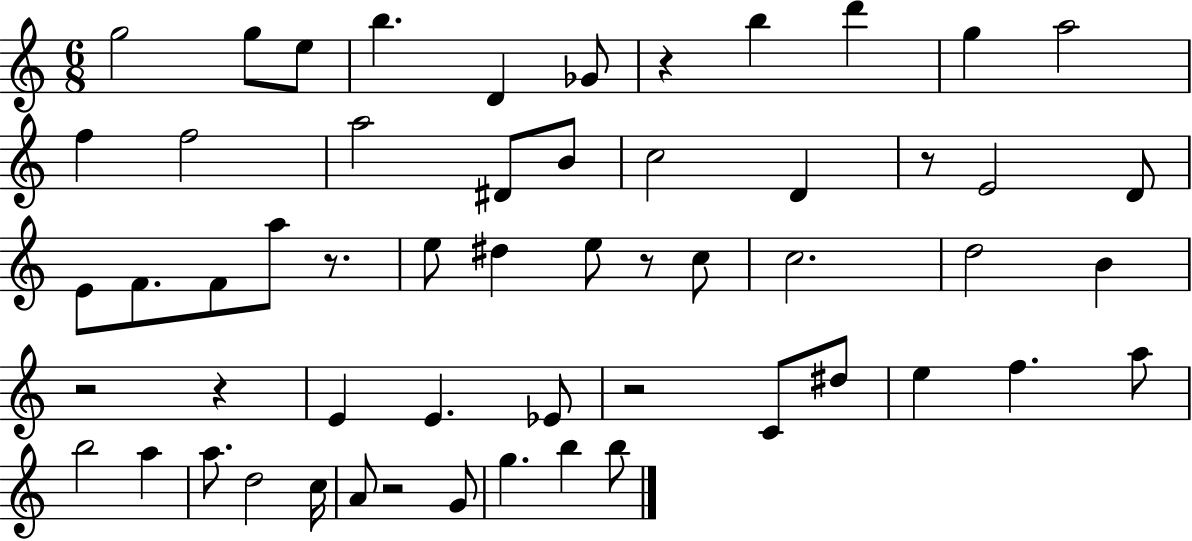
{
  \clef treble
  \numericTimeSignature
  \time 6/8
  \key c \major
  g''2 g''8 e''8 | b''4. d'4 ges'8 | r4 b''4 d'''4 | g''4 a''2 | \break f''4 f''2 | a''2 dis'8 b'8 | c''2 d'4 | r8 e'2 d'8 | \break e'8 f'8. f'8 a''8 r8. | e''8 dis''4 e''8 r8 c''8 | c''2. | d''2 b'4 | \break r2 r4 | e'4 e'4. ees'8 | r2 c'8 dis''8 | e''4 f''4. a''8 | \break b''2 a''4 | a''8. d''2 c''16 | a'8 r2 g'8 | g''4. b''4 b''8 | \break \bar "|."
}